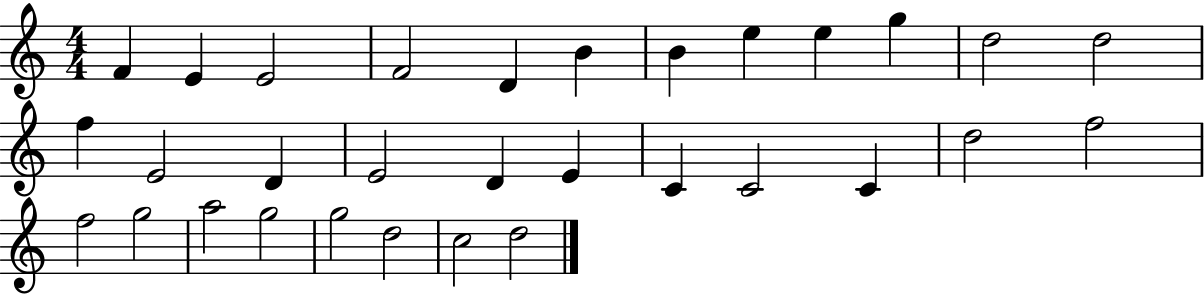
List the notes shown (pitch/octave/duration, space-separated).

F4/q E4/q E4/h F4/h D4/q B4/q B4/q E5/q E5/q G5/q D5/h D5/h F5/q E4/h D4/q E4/h D4/q E4/q C4/q C4/h C4/q D5/h F5/h F5/h G5/h A5/h G5/h G5/h D5/h C5/h D5/h